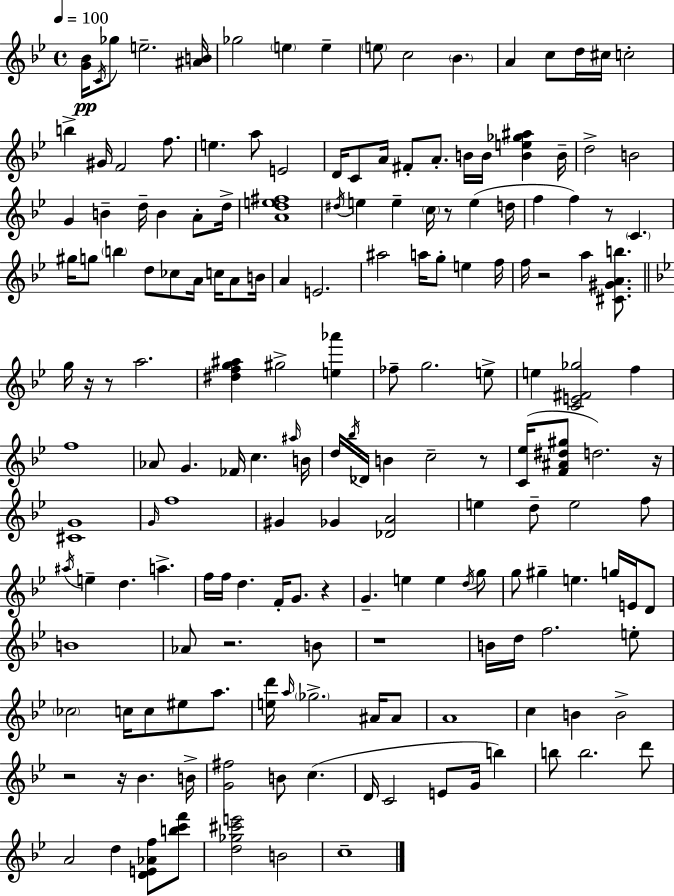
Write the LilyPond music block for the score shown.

{
  \clef treble
  \time 4/4
  \defaultTimeSignature
  \key bes \major
  \tempo 4 = 100
  <g' bes'>16\pp \acciaccatura { c'16 } ges''8 e''2.-- <ais' b'>16 | ges''2 \parenthesize e''4 e''4-- | \parenthesize e''8 c''2 \parenthesize bes'4. | a'4 c''8 d''16 cis''16 c''2-. | \break b''4-> gis'16 f'2 f''8. | e''4. a''8 e'2 | d'16 c'8 a'16 fis'8-. a'8.-. b'16 b'16 <b' e'' ges'' ais''>4 b'16-- | d''2-> b'2 | \break g'4 b'4-- d''16-- b'4 a'8-. d''16-> | <a' d'' e'' fis''>1 | \acciaccatura { dis''16 } e''4 e''4-- \parenthesize c''16 r8 e''4( d''16 | f''4 f''4) r8 \parenthesize c'4. | \break gis''16 g''8 \parenthesize b''4 d''8 ces''8 a'16 c''16 a'8 b'16 | a'4 e'2. | ais''2 a''16 g''8-. e''4 f''16 | f''16 r2 a''4 <cis' gis' a' b''>8. | \break \bar "||" \break \key bes \major g''16 r16 r8 a''2. | <dis'' f'' g'' ais''>4 gis''2-> <e'' aes'''>4 | fes''8-- g''2. e''8-> | e''4 <c' e' fis' ges''>2 f''4 | \break f''1 | aes'8 g'4. fes'16 c''4. \grace { ais''16 } b'16 | d''16 \acciaccatura { bes''16 } des'16 b'4 c''2-- r8 | <c' ees''>16( <f' ais' dis'' gis''>8 d''2.) r16 | \break <cis' g'>1 | \grace { g'16 } f''1 | gis'4 ges'4 <des' a'>2 | e''4 d''8-- e''2 f''8 | \break \acciaccatura { ais''16 } e''4-- d''4. a''4.-> | f''16 f''16 d''4. f'16-. g'8. r4 | g'4.-- e''4 e''4 \acciaccatura { d''16 } g''8 | g''8 gis''4-- e''4. g''16 e'16 d'8 | \break b'1 | aes'8 r2. b'8 | r1 | b'16 d''16 f''2. e''8-. | \break \parenthesize ces''2 c''16 c''8 eis''8 a''8. | <e'' d'''>16 \grace { a''16 } \parenthesize ges''2.-> ais'16 ais'8 | a'1 | c''4 b'4 b'2-> | \break r2 r16 bes'4. b'16-> | <g' fis''>2 b'8 c''4.( | d'16 c'2 e'8 g'16 b''4) | b''8 b''2. d'''8 | \break a'2 d''4 <d' e' aes' f''>8 <b'' c''' f'''>8 | <d'' ges'' cis''' e'''>2 b'2 | c''1-- | \bar "|."
}